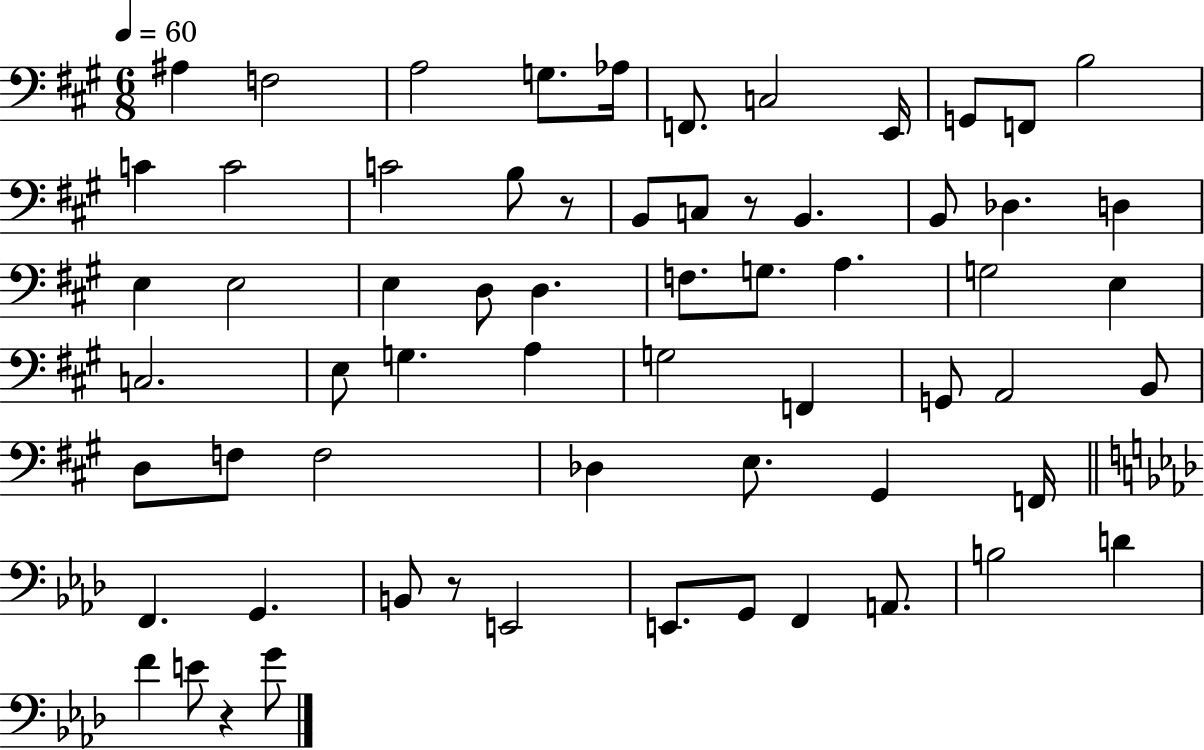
X:1
T:
M:6/8
L:1/8
Q:1/4=60
K:A clef=bass
^A,2 =F,4 | A,4 =G,3/2 _A,/2 | =F,,3/2 =C,4 E,,/2 | =G,, =F,, B,4 |
=C2 =C4 | =C4 B, z | B,, =C, z B,,3 | B,, _D,3 =D,2 |
E,2 E,4 | E,2 D, D,3 | =F,3/2 =G,3/2 A,3 | =G,4 E,2 |
=C,6 | E, =G,3 A,2 | =G,4 =F,,2 | =G,, A,,4 B,, |
D, =F, =F,4 | _D,2 E,3/2 G,,2 =F,,/2 ||
K:Ab clef=bass
F,,3 G,,3 | =B,, z =E,,4 | =E,,3/2 G,, F,,2 =A,,3/2 | =B,4 =D2 |
F2 =E z2 G |]